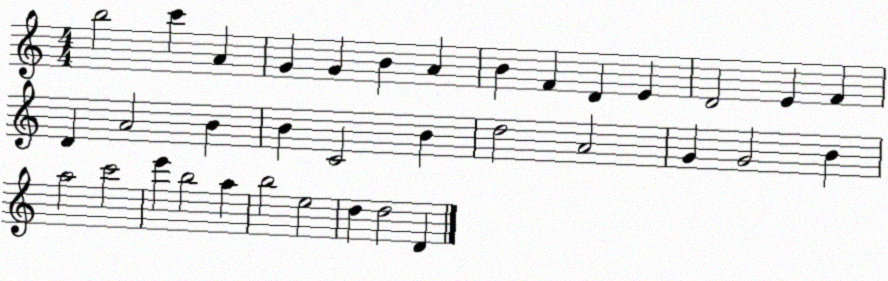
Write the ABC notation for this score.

X:1
T:
M:4/4
L:1/8
K:C
b4 c'2 A2 | G2 G2 B2 A2 | B2 F2 D2 E2 | D4 E2 F2 |
D2 A4 B2 | B2 C4 B2 | d4 A4 | G2 G4 B2 |
a4 c'4 | e'2 b4 a2 | b4 e4 | d2 d4 D2 |]